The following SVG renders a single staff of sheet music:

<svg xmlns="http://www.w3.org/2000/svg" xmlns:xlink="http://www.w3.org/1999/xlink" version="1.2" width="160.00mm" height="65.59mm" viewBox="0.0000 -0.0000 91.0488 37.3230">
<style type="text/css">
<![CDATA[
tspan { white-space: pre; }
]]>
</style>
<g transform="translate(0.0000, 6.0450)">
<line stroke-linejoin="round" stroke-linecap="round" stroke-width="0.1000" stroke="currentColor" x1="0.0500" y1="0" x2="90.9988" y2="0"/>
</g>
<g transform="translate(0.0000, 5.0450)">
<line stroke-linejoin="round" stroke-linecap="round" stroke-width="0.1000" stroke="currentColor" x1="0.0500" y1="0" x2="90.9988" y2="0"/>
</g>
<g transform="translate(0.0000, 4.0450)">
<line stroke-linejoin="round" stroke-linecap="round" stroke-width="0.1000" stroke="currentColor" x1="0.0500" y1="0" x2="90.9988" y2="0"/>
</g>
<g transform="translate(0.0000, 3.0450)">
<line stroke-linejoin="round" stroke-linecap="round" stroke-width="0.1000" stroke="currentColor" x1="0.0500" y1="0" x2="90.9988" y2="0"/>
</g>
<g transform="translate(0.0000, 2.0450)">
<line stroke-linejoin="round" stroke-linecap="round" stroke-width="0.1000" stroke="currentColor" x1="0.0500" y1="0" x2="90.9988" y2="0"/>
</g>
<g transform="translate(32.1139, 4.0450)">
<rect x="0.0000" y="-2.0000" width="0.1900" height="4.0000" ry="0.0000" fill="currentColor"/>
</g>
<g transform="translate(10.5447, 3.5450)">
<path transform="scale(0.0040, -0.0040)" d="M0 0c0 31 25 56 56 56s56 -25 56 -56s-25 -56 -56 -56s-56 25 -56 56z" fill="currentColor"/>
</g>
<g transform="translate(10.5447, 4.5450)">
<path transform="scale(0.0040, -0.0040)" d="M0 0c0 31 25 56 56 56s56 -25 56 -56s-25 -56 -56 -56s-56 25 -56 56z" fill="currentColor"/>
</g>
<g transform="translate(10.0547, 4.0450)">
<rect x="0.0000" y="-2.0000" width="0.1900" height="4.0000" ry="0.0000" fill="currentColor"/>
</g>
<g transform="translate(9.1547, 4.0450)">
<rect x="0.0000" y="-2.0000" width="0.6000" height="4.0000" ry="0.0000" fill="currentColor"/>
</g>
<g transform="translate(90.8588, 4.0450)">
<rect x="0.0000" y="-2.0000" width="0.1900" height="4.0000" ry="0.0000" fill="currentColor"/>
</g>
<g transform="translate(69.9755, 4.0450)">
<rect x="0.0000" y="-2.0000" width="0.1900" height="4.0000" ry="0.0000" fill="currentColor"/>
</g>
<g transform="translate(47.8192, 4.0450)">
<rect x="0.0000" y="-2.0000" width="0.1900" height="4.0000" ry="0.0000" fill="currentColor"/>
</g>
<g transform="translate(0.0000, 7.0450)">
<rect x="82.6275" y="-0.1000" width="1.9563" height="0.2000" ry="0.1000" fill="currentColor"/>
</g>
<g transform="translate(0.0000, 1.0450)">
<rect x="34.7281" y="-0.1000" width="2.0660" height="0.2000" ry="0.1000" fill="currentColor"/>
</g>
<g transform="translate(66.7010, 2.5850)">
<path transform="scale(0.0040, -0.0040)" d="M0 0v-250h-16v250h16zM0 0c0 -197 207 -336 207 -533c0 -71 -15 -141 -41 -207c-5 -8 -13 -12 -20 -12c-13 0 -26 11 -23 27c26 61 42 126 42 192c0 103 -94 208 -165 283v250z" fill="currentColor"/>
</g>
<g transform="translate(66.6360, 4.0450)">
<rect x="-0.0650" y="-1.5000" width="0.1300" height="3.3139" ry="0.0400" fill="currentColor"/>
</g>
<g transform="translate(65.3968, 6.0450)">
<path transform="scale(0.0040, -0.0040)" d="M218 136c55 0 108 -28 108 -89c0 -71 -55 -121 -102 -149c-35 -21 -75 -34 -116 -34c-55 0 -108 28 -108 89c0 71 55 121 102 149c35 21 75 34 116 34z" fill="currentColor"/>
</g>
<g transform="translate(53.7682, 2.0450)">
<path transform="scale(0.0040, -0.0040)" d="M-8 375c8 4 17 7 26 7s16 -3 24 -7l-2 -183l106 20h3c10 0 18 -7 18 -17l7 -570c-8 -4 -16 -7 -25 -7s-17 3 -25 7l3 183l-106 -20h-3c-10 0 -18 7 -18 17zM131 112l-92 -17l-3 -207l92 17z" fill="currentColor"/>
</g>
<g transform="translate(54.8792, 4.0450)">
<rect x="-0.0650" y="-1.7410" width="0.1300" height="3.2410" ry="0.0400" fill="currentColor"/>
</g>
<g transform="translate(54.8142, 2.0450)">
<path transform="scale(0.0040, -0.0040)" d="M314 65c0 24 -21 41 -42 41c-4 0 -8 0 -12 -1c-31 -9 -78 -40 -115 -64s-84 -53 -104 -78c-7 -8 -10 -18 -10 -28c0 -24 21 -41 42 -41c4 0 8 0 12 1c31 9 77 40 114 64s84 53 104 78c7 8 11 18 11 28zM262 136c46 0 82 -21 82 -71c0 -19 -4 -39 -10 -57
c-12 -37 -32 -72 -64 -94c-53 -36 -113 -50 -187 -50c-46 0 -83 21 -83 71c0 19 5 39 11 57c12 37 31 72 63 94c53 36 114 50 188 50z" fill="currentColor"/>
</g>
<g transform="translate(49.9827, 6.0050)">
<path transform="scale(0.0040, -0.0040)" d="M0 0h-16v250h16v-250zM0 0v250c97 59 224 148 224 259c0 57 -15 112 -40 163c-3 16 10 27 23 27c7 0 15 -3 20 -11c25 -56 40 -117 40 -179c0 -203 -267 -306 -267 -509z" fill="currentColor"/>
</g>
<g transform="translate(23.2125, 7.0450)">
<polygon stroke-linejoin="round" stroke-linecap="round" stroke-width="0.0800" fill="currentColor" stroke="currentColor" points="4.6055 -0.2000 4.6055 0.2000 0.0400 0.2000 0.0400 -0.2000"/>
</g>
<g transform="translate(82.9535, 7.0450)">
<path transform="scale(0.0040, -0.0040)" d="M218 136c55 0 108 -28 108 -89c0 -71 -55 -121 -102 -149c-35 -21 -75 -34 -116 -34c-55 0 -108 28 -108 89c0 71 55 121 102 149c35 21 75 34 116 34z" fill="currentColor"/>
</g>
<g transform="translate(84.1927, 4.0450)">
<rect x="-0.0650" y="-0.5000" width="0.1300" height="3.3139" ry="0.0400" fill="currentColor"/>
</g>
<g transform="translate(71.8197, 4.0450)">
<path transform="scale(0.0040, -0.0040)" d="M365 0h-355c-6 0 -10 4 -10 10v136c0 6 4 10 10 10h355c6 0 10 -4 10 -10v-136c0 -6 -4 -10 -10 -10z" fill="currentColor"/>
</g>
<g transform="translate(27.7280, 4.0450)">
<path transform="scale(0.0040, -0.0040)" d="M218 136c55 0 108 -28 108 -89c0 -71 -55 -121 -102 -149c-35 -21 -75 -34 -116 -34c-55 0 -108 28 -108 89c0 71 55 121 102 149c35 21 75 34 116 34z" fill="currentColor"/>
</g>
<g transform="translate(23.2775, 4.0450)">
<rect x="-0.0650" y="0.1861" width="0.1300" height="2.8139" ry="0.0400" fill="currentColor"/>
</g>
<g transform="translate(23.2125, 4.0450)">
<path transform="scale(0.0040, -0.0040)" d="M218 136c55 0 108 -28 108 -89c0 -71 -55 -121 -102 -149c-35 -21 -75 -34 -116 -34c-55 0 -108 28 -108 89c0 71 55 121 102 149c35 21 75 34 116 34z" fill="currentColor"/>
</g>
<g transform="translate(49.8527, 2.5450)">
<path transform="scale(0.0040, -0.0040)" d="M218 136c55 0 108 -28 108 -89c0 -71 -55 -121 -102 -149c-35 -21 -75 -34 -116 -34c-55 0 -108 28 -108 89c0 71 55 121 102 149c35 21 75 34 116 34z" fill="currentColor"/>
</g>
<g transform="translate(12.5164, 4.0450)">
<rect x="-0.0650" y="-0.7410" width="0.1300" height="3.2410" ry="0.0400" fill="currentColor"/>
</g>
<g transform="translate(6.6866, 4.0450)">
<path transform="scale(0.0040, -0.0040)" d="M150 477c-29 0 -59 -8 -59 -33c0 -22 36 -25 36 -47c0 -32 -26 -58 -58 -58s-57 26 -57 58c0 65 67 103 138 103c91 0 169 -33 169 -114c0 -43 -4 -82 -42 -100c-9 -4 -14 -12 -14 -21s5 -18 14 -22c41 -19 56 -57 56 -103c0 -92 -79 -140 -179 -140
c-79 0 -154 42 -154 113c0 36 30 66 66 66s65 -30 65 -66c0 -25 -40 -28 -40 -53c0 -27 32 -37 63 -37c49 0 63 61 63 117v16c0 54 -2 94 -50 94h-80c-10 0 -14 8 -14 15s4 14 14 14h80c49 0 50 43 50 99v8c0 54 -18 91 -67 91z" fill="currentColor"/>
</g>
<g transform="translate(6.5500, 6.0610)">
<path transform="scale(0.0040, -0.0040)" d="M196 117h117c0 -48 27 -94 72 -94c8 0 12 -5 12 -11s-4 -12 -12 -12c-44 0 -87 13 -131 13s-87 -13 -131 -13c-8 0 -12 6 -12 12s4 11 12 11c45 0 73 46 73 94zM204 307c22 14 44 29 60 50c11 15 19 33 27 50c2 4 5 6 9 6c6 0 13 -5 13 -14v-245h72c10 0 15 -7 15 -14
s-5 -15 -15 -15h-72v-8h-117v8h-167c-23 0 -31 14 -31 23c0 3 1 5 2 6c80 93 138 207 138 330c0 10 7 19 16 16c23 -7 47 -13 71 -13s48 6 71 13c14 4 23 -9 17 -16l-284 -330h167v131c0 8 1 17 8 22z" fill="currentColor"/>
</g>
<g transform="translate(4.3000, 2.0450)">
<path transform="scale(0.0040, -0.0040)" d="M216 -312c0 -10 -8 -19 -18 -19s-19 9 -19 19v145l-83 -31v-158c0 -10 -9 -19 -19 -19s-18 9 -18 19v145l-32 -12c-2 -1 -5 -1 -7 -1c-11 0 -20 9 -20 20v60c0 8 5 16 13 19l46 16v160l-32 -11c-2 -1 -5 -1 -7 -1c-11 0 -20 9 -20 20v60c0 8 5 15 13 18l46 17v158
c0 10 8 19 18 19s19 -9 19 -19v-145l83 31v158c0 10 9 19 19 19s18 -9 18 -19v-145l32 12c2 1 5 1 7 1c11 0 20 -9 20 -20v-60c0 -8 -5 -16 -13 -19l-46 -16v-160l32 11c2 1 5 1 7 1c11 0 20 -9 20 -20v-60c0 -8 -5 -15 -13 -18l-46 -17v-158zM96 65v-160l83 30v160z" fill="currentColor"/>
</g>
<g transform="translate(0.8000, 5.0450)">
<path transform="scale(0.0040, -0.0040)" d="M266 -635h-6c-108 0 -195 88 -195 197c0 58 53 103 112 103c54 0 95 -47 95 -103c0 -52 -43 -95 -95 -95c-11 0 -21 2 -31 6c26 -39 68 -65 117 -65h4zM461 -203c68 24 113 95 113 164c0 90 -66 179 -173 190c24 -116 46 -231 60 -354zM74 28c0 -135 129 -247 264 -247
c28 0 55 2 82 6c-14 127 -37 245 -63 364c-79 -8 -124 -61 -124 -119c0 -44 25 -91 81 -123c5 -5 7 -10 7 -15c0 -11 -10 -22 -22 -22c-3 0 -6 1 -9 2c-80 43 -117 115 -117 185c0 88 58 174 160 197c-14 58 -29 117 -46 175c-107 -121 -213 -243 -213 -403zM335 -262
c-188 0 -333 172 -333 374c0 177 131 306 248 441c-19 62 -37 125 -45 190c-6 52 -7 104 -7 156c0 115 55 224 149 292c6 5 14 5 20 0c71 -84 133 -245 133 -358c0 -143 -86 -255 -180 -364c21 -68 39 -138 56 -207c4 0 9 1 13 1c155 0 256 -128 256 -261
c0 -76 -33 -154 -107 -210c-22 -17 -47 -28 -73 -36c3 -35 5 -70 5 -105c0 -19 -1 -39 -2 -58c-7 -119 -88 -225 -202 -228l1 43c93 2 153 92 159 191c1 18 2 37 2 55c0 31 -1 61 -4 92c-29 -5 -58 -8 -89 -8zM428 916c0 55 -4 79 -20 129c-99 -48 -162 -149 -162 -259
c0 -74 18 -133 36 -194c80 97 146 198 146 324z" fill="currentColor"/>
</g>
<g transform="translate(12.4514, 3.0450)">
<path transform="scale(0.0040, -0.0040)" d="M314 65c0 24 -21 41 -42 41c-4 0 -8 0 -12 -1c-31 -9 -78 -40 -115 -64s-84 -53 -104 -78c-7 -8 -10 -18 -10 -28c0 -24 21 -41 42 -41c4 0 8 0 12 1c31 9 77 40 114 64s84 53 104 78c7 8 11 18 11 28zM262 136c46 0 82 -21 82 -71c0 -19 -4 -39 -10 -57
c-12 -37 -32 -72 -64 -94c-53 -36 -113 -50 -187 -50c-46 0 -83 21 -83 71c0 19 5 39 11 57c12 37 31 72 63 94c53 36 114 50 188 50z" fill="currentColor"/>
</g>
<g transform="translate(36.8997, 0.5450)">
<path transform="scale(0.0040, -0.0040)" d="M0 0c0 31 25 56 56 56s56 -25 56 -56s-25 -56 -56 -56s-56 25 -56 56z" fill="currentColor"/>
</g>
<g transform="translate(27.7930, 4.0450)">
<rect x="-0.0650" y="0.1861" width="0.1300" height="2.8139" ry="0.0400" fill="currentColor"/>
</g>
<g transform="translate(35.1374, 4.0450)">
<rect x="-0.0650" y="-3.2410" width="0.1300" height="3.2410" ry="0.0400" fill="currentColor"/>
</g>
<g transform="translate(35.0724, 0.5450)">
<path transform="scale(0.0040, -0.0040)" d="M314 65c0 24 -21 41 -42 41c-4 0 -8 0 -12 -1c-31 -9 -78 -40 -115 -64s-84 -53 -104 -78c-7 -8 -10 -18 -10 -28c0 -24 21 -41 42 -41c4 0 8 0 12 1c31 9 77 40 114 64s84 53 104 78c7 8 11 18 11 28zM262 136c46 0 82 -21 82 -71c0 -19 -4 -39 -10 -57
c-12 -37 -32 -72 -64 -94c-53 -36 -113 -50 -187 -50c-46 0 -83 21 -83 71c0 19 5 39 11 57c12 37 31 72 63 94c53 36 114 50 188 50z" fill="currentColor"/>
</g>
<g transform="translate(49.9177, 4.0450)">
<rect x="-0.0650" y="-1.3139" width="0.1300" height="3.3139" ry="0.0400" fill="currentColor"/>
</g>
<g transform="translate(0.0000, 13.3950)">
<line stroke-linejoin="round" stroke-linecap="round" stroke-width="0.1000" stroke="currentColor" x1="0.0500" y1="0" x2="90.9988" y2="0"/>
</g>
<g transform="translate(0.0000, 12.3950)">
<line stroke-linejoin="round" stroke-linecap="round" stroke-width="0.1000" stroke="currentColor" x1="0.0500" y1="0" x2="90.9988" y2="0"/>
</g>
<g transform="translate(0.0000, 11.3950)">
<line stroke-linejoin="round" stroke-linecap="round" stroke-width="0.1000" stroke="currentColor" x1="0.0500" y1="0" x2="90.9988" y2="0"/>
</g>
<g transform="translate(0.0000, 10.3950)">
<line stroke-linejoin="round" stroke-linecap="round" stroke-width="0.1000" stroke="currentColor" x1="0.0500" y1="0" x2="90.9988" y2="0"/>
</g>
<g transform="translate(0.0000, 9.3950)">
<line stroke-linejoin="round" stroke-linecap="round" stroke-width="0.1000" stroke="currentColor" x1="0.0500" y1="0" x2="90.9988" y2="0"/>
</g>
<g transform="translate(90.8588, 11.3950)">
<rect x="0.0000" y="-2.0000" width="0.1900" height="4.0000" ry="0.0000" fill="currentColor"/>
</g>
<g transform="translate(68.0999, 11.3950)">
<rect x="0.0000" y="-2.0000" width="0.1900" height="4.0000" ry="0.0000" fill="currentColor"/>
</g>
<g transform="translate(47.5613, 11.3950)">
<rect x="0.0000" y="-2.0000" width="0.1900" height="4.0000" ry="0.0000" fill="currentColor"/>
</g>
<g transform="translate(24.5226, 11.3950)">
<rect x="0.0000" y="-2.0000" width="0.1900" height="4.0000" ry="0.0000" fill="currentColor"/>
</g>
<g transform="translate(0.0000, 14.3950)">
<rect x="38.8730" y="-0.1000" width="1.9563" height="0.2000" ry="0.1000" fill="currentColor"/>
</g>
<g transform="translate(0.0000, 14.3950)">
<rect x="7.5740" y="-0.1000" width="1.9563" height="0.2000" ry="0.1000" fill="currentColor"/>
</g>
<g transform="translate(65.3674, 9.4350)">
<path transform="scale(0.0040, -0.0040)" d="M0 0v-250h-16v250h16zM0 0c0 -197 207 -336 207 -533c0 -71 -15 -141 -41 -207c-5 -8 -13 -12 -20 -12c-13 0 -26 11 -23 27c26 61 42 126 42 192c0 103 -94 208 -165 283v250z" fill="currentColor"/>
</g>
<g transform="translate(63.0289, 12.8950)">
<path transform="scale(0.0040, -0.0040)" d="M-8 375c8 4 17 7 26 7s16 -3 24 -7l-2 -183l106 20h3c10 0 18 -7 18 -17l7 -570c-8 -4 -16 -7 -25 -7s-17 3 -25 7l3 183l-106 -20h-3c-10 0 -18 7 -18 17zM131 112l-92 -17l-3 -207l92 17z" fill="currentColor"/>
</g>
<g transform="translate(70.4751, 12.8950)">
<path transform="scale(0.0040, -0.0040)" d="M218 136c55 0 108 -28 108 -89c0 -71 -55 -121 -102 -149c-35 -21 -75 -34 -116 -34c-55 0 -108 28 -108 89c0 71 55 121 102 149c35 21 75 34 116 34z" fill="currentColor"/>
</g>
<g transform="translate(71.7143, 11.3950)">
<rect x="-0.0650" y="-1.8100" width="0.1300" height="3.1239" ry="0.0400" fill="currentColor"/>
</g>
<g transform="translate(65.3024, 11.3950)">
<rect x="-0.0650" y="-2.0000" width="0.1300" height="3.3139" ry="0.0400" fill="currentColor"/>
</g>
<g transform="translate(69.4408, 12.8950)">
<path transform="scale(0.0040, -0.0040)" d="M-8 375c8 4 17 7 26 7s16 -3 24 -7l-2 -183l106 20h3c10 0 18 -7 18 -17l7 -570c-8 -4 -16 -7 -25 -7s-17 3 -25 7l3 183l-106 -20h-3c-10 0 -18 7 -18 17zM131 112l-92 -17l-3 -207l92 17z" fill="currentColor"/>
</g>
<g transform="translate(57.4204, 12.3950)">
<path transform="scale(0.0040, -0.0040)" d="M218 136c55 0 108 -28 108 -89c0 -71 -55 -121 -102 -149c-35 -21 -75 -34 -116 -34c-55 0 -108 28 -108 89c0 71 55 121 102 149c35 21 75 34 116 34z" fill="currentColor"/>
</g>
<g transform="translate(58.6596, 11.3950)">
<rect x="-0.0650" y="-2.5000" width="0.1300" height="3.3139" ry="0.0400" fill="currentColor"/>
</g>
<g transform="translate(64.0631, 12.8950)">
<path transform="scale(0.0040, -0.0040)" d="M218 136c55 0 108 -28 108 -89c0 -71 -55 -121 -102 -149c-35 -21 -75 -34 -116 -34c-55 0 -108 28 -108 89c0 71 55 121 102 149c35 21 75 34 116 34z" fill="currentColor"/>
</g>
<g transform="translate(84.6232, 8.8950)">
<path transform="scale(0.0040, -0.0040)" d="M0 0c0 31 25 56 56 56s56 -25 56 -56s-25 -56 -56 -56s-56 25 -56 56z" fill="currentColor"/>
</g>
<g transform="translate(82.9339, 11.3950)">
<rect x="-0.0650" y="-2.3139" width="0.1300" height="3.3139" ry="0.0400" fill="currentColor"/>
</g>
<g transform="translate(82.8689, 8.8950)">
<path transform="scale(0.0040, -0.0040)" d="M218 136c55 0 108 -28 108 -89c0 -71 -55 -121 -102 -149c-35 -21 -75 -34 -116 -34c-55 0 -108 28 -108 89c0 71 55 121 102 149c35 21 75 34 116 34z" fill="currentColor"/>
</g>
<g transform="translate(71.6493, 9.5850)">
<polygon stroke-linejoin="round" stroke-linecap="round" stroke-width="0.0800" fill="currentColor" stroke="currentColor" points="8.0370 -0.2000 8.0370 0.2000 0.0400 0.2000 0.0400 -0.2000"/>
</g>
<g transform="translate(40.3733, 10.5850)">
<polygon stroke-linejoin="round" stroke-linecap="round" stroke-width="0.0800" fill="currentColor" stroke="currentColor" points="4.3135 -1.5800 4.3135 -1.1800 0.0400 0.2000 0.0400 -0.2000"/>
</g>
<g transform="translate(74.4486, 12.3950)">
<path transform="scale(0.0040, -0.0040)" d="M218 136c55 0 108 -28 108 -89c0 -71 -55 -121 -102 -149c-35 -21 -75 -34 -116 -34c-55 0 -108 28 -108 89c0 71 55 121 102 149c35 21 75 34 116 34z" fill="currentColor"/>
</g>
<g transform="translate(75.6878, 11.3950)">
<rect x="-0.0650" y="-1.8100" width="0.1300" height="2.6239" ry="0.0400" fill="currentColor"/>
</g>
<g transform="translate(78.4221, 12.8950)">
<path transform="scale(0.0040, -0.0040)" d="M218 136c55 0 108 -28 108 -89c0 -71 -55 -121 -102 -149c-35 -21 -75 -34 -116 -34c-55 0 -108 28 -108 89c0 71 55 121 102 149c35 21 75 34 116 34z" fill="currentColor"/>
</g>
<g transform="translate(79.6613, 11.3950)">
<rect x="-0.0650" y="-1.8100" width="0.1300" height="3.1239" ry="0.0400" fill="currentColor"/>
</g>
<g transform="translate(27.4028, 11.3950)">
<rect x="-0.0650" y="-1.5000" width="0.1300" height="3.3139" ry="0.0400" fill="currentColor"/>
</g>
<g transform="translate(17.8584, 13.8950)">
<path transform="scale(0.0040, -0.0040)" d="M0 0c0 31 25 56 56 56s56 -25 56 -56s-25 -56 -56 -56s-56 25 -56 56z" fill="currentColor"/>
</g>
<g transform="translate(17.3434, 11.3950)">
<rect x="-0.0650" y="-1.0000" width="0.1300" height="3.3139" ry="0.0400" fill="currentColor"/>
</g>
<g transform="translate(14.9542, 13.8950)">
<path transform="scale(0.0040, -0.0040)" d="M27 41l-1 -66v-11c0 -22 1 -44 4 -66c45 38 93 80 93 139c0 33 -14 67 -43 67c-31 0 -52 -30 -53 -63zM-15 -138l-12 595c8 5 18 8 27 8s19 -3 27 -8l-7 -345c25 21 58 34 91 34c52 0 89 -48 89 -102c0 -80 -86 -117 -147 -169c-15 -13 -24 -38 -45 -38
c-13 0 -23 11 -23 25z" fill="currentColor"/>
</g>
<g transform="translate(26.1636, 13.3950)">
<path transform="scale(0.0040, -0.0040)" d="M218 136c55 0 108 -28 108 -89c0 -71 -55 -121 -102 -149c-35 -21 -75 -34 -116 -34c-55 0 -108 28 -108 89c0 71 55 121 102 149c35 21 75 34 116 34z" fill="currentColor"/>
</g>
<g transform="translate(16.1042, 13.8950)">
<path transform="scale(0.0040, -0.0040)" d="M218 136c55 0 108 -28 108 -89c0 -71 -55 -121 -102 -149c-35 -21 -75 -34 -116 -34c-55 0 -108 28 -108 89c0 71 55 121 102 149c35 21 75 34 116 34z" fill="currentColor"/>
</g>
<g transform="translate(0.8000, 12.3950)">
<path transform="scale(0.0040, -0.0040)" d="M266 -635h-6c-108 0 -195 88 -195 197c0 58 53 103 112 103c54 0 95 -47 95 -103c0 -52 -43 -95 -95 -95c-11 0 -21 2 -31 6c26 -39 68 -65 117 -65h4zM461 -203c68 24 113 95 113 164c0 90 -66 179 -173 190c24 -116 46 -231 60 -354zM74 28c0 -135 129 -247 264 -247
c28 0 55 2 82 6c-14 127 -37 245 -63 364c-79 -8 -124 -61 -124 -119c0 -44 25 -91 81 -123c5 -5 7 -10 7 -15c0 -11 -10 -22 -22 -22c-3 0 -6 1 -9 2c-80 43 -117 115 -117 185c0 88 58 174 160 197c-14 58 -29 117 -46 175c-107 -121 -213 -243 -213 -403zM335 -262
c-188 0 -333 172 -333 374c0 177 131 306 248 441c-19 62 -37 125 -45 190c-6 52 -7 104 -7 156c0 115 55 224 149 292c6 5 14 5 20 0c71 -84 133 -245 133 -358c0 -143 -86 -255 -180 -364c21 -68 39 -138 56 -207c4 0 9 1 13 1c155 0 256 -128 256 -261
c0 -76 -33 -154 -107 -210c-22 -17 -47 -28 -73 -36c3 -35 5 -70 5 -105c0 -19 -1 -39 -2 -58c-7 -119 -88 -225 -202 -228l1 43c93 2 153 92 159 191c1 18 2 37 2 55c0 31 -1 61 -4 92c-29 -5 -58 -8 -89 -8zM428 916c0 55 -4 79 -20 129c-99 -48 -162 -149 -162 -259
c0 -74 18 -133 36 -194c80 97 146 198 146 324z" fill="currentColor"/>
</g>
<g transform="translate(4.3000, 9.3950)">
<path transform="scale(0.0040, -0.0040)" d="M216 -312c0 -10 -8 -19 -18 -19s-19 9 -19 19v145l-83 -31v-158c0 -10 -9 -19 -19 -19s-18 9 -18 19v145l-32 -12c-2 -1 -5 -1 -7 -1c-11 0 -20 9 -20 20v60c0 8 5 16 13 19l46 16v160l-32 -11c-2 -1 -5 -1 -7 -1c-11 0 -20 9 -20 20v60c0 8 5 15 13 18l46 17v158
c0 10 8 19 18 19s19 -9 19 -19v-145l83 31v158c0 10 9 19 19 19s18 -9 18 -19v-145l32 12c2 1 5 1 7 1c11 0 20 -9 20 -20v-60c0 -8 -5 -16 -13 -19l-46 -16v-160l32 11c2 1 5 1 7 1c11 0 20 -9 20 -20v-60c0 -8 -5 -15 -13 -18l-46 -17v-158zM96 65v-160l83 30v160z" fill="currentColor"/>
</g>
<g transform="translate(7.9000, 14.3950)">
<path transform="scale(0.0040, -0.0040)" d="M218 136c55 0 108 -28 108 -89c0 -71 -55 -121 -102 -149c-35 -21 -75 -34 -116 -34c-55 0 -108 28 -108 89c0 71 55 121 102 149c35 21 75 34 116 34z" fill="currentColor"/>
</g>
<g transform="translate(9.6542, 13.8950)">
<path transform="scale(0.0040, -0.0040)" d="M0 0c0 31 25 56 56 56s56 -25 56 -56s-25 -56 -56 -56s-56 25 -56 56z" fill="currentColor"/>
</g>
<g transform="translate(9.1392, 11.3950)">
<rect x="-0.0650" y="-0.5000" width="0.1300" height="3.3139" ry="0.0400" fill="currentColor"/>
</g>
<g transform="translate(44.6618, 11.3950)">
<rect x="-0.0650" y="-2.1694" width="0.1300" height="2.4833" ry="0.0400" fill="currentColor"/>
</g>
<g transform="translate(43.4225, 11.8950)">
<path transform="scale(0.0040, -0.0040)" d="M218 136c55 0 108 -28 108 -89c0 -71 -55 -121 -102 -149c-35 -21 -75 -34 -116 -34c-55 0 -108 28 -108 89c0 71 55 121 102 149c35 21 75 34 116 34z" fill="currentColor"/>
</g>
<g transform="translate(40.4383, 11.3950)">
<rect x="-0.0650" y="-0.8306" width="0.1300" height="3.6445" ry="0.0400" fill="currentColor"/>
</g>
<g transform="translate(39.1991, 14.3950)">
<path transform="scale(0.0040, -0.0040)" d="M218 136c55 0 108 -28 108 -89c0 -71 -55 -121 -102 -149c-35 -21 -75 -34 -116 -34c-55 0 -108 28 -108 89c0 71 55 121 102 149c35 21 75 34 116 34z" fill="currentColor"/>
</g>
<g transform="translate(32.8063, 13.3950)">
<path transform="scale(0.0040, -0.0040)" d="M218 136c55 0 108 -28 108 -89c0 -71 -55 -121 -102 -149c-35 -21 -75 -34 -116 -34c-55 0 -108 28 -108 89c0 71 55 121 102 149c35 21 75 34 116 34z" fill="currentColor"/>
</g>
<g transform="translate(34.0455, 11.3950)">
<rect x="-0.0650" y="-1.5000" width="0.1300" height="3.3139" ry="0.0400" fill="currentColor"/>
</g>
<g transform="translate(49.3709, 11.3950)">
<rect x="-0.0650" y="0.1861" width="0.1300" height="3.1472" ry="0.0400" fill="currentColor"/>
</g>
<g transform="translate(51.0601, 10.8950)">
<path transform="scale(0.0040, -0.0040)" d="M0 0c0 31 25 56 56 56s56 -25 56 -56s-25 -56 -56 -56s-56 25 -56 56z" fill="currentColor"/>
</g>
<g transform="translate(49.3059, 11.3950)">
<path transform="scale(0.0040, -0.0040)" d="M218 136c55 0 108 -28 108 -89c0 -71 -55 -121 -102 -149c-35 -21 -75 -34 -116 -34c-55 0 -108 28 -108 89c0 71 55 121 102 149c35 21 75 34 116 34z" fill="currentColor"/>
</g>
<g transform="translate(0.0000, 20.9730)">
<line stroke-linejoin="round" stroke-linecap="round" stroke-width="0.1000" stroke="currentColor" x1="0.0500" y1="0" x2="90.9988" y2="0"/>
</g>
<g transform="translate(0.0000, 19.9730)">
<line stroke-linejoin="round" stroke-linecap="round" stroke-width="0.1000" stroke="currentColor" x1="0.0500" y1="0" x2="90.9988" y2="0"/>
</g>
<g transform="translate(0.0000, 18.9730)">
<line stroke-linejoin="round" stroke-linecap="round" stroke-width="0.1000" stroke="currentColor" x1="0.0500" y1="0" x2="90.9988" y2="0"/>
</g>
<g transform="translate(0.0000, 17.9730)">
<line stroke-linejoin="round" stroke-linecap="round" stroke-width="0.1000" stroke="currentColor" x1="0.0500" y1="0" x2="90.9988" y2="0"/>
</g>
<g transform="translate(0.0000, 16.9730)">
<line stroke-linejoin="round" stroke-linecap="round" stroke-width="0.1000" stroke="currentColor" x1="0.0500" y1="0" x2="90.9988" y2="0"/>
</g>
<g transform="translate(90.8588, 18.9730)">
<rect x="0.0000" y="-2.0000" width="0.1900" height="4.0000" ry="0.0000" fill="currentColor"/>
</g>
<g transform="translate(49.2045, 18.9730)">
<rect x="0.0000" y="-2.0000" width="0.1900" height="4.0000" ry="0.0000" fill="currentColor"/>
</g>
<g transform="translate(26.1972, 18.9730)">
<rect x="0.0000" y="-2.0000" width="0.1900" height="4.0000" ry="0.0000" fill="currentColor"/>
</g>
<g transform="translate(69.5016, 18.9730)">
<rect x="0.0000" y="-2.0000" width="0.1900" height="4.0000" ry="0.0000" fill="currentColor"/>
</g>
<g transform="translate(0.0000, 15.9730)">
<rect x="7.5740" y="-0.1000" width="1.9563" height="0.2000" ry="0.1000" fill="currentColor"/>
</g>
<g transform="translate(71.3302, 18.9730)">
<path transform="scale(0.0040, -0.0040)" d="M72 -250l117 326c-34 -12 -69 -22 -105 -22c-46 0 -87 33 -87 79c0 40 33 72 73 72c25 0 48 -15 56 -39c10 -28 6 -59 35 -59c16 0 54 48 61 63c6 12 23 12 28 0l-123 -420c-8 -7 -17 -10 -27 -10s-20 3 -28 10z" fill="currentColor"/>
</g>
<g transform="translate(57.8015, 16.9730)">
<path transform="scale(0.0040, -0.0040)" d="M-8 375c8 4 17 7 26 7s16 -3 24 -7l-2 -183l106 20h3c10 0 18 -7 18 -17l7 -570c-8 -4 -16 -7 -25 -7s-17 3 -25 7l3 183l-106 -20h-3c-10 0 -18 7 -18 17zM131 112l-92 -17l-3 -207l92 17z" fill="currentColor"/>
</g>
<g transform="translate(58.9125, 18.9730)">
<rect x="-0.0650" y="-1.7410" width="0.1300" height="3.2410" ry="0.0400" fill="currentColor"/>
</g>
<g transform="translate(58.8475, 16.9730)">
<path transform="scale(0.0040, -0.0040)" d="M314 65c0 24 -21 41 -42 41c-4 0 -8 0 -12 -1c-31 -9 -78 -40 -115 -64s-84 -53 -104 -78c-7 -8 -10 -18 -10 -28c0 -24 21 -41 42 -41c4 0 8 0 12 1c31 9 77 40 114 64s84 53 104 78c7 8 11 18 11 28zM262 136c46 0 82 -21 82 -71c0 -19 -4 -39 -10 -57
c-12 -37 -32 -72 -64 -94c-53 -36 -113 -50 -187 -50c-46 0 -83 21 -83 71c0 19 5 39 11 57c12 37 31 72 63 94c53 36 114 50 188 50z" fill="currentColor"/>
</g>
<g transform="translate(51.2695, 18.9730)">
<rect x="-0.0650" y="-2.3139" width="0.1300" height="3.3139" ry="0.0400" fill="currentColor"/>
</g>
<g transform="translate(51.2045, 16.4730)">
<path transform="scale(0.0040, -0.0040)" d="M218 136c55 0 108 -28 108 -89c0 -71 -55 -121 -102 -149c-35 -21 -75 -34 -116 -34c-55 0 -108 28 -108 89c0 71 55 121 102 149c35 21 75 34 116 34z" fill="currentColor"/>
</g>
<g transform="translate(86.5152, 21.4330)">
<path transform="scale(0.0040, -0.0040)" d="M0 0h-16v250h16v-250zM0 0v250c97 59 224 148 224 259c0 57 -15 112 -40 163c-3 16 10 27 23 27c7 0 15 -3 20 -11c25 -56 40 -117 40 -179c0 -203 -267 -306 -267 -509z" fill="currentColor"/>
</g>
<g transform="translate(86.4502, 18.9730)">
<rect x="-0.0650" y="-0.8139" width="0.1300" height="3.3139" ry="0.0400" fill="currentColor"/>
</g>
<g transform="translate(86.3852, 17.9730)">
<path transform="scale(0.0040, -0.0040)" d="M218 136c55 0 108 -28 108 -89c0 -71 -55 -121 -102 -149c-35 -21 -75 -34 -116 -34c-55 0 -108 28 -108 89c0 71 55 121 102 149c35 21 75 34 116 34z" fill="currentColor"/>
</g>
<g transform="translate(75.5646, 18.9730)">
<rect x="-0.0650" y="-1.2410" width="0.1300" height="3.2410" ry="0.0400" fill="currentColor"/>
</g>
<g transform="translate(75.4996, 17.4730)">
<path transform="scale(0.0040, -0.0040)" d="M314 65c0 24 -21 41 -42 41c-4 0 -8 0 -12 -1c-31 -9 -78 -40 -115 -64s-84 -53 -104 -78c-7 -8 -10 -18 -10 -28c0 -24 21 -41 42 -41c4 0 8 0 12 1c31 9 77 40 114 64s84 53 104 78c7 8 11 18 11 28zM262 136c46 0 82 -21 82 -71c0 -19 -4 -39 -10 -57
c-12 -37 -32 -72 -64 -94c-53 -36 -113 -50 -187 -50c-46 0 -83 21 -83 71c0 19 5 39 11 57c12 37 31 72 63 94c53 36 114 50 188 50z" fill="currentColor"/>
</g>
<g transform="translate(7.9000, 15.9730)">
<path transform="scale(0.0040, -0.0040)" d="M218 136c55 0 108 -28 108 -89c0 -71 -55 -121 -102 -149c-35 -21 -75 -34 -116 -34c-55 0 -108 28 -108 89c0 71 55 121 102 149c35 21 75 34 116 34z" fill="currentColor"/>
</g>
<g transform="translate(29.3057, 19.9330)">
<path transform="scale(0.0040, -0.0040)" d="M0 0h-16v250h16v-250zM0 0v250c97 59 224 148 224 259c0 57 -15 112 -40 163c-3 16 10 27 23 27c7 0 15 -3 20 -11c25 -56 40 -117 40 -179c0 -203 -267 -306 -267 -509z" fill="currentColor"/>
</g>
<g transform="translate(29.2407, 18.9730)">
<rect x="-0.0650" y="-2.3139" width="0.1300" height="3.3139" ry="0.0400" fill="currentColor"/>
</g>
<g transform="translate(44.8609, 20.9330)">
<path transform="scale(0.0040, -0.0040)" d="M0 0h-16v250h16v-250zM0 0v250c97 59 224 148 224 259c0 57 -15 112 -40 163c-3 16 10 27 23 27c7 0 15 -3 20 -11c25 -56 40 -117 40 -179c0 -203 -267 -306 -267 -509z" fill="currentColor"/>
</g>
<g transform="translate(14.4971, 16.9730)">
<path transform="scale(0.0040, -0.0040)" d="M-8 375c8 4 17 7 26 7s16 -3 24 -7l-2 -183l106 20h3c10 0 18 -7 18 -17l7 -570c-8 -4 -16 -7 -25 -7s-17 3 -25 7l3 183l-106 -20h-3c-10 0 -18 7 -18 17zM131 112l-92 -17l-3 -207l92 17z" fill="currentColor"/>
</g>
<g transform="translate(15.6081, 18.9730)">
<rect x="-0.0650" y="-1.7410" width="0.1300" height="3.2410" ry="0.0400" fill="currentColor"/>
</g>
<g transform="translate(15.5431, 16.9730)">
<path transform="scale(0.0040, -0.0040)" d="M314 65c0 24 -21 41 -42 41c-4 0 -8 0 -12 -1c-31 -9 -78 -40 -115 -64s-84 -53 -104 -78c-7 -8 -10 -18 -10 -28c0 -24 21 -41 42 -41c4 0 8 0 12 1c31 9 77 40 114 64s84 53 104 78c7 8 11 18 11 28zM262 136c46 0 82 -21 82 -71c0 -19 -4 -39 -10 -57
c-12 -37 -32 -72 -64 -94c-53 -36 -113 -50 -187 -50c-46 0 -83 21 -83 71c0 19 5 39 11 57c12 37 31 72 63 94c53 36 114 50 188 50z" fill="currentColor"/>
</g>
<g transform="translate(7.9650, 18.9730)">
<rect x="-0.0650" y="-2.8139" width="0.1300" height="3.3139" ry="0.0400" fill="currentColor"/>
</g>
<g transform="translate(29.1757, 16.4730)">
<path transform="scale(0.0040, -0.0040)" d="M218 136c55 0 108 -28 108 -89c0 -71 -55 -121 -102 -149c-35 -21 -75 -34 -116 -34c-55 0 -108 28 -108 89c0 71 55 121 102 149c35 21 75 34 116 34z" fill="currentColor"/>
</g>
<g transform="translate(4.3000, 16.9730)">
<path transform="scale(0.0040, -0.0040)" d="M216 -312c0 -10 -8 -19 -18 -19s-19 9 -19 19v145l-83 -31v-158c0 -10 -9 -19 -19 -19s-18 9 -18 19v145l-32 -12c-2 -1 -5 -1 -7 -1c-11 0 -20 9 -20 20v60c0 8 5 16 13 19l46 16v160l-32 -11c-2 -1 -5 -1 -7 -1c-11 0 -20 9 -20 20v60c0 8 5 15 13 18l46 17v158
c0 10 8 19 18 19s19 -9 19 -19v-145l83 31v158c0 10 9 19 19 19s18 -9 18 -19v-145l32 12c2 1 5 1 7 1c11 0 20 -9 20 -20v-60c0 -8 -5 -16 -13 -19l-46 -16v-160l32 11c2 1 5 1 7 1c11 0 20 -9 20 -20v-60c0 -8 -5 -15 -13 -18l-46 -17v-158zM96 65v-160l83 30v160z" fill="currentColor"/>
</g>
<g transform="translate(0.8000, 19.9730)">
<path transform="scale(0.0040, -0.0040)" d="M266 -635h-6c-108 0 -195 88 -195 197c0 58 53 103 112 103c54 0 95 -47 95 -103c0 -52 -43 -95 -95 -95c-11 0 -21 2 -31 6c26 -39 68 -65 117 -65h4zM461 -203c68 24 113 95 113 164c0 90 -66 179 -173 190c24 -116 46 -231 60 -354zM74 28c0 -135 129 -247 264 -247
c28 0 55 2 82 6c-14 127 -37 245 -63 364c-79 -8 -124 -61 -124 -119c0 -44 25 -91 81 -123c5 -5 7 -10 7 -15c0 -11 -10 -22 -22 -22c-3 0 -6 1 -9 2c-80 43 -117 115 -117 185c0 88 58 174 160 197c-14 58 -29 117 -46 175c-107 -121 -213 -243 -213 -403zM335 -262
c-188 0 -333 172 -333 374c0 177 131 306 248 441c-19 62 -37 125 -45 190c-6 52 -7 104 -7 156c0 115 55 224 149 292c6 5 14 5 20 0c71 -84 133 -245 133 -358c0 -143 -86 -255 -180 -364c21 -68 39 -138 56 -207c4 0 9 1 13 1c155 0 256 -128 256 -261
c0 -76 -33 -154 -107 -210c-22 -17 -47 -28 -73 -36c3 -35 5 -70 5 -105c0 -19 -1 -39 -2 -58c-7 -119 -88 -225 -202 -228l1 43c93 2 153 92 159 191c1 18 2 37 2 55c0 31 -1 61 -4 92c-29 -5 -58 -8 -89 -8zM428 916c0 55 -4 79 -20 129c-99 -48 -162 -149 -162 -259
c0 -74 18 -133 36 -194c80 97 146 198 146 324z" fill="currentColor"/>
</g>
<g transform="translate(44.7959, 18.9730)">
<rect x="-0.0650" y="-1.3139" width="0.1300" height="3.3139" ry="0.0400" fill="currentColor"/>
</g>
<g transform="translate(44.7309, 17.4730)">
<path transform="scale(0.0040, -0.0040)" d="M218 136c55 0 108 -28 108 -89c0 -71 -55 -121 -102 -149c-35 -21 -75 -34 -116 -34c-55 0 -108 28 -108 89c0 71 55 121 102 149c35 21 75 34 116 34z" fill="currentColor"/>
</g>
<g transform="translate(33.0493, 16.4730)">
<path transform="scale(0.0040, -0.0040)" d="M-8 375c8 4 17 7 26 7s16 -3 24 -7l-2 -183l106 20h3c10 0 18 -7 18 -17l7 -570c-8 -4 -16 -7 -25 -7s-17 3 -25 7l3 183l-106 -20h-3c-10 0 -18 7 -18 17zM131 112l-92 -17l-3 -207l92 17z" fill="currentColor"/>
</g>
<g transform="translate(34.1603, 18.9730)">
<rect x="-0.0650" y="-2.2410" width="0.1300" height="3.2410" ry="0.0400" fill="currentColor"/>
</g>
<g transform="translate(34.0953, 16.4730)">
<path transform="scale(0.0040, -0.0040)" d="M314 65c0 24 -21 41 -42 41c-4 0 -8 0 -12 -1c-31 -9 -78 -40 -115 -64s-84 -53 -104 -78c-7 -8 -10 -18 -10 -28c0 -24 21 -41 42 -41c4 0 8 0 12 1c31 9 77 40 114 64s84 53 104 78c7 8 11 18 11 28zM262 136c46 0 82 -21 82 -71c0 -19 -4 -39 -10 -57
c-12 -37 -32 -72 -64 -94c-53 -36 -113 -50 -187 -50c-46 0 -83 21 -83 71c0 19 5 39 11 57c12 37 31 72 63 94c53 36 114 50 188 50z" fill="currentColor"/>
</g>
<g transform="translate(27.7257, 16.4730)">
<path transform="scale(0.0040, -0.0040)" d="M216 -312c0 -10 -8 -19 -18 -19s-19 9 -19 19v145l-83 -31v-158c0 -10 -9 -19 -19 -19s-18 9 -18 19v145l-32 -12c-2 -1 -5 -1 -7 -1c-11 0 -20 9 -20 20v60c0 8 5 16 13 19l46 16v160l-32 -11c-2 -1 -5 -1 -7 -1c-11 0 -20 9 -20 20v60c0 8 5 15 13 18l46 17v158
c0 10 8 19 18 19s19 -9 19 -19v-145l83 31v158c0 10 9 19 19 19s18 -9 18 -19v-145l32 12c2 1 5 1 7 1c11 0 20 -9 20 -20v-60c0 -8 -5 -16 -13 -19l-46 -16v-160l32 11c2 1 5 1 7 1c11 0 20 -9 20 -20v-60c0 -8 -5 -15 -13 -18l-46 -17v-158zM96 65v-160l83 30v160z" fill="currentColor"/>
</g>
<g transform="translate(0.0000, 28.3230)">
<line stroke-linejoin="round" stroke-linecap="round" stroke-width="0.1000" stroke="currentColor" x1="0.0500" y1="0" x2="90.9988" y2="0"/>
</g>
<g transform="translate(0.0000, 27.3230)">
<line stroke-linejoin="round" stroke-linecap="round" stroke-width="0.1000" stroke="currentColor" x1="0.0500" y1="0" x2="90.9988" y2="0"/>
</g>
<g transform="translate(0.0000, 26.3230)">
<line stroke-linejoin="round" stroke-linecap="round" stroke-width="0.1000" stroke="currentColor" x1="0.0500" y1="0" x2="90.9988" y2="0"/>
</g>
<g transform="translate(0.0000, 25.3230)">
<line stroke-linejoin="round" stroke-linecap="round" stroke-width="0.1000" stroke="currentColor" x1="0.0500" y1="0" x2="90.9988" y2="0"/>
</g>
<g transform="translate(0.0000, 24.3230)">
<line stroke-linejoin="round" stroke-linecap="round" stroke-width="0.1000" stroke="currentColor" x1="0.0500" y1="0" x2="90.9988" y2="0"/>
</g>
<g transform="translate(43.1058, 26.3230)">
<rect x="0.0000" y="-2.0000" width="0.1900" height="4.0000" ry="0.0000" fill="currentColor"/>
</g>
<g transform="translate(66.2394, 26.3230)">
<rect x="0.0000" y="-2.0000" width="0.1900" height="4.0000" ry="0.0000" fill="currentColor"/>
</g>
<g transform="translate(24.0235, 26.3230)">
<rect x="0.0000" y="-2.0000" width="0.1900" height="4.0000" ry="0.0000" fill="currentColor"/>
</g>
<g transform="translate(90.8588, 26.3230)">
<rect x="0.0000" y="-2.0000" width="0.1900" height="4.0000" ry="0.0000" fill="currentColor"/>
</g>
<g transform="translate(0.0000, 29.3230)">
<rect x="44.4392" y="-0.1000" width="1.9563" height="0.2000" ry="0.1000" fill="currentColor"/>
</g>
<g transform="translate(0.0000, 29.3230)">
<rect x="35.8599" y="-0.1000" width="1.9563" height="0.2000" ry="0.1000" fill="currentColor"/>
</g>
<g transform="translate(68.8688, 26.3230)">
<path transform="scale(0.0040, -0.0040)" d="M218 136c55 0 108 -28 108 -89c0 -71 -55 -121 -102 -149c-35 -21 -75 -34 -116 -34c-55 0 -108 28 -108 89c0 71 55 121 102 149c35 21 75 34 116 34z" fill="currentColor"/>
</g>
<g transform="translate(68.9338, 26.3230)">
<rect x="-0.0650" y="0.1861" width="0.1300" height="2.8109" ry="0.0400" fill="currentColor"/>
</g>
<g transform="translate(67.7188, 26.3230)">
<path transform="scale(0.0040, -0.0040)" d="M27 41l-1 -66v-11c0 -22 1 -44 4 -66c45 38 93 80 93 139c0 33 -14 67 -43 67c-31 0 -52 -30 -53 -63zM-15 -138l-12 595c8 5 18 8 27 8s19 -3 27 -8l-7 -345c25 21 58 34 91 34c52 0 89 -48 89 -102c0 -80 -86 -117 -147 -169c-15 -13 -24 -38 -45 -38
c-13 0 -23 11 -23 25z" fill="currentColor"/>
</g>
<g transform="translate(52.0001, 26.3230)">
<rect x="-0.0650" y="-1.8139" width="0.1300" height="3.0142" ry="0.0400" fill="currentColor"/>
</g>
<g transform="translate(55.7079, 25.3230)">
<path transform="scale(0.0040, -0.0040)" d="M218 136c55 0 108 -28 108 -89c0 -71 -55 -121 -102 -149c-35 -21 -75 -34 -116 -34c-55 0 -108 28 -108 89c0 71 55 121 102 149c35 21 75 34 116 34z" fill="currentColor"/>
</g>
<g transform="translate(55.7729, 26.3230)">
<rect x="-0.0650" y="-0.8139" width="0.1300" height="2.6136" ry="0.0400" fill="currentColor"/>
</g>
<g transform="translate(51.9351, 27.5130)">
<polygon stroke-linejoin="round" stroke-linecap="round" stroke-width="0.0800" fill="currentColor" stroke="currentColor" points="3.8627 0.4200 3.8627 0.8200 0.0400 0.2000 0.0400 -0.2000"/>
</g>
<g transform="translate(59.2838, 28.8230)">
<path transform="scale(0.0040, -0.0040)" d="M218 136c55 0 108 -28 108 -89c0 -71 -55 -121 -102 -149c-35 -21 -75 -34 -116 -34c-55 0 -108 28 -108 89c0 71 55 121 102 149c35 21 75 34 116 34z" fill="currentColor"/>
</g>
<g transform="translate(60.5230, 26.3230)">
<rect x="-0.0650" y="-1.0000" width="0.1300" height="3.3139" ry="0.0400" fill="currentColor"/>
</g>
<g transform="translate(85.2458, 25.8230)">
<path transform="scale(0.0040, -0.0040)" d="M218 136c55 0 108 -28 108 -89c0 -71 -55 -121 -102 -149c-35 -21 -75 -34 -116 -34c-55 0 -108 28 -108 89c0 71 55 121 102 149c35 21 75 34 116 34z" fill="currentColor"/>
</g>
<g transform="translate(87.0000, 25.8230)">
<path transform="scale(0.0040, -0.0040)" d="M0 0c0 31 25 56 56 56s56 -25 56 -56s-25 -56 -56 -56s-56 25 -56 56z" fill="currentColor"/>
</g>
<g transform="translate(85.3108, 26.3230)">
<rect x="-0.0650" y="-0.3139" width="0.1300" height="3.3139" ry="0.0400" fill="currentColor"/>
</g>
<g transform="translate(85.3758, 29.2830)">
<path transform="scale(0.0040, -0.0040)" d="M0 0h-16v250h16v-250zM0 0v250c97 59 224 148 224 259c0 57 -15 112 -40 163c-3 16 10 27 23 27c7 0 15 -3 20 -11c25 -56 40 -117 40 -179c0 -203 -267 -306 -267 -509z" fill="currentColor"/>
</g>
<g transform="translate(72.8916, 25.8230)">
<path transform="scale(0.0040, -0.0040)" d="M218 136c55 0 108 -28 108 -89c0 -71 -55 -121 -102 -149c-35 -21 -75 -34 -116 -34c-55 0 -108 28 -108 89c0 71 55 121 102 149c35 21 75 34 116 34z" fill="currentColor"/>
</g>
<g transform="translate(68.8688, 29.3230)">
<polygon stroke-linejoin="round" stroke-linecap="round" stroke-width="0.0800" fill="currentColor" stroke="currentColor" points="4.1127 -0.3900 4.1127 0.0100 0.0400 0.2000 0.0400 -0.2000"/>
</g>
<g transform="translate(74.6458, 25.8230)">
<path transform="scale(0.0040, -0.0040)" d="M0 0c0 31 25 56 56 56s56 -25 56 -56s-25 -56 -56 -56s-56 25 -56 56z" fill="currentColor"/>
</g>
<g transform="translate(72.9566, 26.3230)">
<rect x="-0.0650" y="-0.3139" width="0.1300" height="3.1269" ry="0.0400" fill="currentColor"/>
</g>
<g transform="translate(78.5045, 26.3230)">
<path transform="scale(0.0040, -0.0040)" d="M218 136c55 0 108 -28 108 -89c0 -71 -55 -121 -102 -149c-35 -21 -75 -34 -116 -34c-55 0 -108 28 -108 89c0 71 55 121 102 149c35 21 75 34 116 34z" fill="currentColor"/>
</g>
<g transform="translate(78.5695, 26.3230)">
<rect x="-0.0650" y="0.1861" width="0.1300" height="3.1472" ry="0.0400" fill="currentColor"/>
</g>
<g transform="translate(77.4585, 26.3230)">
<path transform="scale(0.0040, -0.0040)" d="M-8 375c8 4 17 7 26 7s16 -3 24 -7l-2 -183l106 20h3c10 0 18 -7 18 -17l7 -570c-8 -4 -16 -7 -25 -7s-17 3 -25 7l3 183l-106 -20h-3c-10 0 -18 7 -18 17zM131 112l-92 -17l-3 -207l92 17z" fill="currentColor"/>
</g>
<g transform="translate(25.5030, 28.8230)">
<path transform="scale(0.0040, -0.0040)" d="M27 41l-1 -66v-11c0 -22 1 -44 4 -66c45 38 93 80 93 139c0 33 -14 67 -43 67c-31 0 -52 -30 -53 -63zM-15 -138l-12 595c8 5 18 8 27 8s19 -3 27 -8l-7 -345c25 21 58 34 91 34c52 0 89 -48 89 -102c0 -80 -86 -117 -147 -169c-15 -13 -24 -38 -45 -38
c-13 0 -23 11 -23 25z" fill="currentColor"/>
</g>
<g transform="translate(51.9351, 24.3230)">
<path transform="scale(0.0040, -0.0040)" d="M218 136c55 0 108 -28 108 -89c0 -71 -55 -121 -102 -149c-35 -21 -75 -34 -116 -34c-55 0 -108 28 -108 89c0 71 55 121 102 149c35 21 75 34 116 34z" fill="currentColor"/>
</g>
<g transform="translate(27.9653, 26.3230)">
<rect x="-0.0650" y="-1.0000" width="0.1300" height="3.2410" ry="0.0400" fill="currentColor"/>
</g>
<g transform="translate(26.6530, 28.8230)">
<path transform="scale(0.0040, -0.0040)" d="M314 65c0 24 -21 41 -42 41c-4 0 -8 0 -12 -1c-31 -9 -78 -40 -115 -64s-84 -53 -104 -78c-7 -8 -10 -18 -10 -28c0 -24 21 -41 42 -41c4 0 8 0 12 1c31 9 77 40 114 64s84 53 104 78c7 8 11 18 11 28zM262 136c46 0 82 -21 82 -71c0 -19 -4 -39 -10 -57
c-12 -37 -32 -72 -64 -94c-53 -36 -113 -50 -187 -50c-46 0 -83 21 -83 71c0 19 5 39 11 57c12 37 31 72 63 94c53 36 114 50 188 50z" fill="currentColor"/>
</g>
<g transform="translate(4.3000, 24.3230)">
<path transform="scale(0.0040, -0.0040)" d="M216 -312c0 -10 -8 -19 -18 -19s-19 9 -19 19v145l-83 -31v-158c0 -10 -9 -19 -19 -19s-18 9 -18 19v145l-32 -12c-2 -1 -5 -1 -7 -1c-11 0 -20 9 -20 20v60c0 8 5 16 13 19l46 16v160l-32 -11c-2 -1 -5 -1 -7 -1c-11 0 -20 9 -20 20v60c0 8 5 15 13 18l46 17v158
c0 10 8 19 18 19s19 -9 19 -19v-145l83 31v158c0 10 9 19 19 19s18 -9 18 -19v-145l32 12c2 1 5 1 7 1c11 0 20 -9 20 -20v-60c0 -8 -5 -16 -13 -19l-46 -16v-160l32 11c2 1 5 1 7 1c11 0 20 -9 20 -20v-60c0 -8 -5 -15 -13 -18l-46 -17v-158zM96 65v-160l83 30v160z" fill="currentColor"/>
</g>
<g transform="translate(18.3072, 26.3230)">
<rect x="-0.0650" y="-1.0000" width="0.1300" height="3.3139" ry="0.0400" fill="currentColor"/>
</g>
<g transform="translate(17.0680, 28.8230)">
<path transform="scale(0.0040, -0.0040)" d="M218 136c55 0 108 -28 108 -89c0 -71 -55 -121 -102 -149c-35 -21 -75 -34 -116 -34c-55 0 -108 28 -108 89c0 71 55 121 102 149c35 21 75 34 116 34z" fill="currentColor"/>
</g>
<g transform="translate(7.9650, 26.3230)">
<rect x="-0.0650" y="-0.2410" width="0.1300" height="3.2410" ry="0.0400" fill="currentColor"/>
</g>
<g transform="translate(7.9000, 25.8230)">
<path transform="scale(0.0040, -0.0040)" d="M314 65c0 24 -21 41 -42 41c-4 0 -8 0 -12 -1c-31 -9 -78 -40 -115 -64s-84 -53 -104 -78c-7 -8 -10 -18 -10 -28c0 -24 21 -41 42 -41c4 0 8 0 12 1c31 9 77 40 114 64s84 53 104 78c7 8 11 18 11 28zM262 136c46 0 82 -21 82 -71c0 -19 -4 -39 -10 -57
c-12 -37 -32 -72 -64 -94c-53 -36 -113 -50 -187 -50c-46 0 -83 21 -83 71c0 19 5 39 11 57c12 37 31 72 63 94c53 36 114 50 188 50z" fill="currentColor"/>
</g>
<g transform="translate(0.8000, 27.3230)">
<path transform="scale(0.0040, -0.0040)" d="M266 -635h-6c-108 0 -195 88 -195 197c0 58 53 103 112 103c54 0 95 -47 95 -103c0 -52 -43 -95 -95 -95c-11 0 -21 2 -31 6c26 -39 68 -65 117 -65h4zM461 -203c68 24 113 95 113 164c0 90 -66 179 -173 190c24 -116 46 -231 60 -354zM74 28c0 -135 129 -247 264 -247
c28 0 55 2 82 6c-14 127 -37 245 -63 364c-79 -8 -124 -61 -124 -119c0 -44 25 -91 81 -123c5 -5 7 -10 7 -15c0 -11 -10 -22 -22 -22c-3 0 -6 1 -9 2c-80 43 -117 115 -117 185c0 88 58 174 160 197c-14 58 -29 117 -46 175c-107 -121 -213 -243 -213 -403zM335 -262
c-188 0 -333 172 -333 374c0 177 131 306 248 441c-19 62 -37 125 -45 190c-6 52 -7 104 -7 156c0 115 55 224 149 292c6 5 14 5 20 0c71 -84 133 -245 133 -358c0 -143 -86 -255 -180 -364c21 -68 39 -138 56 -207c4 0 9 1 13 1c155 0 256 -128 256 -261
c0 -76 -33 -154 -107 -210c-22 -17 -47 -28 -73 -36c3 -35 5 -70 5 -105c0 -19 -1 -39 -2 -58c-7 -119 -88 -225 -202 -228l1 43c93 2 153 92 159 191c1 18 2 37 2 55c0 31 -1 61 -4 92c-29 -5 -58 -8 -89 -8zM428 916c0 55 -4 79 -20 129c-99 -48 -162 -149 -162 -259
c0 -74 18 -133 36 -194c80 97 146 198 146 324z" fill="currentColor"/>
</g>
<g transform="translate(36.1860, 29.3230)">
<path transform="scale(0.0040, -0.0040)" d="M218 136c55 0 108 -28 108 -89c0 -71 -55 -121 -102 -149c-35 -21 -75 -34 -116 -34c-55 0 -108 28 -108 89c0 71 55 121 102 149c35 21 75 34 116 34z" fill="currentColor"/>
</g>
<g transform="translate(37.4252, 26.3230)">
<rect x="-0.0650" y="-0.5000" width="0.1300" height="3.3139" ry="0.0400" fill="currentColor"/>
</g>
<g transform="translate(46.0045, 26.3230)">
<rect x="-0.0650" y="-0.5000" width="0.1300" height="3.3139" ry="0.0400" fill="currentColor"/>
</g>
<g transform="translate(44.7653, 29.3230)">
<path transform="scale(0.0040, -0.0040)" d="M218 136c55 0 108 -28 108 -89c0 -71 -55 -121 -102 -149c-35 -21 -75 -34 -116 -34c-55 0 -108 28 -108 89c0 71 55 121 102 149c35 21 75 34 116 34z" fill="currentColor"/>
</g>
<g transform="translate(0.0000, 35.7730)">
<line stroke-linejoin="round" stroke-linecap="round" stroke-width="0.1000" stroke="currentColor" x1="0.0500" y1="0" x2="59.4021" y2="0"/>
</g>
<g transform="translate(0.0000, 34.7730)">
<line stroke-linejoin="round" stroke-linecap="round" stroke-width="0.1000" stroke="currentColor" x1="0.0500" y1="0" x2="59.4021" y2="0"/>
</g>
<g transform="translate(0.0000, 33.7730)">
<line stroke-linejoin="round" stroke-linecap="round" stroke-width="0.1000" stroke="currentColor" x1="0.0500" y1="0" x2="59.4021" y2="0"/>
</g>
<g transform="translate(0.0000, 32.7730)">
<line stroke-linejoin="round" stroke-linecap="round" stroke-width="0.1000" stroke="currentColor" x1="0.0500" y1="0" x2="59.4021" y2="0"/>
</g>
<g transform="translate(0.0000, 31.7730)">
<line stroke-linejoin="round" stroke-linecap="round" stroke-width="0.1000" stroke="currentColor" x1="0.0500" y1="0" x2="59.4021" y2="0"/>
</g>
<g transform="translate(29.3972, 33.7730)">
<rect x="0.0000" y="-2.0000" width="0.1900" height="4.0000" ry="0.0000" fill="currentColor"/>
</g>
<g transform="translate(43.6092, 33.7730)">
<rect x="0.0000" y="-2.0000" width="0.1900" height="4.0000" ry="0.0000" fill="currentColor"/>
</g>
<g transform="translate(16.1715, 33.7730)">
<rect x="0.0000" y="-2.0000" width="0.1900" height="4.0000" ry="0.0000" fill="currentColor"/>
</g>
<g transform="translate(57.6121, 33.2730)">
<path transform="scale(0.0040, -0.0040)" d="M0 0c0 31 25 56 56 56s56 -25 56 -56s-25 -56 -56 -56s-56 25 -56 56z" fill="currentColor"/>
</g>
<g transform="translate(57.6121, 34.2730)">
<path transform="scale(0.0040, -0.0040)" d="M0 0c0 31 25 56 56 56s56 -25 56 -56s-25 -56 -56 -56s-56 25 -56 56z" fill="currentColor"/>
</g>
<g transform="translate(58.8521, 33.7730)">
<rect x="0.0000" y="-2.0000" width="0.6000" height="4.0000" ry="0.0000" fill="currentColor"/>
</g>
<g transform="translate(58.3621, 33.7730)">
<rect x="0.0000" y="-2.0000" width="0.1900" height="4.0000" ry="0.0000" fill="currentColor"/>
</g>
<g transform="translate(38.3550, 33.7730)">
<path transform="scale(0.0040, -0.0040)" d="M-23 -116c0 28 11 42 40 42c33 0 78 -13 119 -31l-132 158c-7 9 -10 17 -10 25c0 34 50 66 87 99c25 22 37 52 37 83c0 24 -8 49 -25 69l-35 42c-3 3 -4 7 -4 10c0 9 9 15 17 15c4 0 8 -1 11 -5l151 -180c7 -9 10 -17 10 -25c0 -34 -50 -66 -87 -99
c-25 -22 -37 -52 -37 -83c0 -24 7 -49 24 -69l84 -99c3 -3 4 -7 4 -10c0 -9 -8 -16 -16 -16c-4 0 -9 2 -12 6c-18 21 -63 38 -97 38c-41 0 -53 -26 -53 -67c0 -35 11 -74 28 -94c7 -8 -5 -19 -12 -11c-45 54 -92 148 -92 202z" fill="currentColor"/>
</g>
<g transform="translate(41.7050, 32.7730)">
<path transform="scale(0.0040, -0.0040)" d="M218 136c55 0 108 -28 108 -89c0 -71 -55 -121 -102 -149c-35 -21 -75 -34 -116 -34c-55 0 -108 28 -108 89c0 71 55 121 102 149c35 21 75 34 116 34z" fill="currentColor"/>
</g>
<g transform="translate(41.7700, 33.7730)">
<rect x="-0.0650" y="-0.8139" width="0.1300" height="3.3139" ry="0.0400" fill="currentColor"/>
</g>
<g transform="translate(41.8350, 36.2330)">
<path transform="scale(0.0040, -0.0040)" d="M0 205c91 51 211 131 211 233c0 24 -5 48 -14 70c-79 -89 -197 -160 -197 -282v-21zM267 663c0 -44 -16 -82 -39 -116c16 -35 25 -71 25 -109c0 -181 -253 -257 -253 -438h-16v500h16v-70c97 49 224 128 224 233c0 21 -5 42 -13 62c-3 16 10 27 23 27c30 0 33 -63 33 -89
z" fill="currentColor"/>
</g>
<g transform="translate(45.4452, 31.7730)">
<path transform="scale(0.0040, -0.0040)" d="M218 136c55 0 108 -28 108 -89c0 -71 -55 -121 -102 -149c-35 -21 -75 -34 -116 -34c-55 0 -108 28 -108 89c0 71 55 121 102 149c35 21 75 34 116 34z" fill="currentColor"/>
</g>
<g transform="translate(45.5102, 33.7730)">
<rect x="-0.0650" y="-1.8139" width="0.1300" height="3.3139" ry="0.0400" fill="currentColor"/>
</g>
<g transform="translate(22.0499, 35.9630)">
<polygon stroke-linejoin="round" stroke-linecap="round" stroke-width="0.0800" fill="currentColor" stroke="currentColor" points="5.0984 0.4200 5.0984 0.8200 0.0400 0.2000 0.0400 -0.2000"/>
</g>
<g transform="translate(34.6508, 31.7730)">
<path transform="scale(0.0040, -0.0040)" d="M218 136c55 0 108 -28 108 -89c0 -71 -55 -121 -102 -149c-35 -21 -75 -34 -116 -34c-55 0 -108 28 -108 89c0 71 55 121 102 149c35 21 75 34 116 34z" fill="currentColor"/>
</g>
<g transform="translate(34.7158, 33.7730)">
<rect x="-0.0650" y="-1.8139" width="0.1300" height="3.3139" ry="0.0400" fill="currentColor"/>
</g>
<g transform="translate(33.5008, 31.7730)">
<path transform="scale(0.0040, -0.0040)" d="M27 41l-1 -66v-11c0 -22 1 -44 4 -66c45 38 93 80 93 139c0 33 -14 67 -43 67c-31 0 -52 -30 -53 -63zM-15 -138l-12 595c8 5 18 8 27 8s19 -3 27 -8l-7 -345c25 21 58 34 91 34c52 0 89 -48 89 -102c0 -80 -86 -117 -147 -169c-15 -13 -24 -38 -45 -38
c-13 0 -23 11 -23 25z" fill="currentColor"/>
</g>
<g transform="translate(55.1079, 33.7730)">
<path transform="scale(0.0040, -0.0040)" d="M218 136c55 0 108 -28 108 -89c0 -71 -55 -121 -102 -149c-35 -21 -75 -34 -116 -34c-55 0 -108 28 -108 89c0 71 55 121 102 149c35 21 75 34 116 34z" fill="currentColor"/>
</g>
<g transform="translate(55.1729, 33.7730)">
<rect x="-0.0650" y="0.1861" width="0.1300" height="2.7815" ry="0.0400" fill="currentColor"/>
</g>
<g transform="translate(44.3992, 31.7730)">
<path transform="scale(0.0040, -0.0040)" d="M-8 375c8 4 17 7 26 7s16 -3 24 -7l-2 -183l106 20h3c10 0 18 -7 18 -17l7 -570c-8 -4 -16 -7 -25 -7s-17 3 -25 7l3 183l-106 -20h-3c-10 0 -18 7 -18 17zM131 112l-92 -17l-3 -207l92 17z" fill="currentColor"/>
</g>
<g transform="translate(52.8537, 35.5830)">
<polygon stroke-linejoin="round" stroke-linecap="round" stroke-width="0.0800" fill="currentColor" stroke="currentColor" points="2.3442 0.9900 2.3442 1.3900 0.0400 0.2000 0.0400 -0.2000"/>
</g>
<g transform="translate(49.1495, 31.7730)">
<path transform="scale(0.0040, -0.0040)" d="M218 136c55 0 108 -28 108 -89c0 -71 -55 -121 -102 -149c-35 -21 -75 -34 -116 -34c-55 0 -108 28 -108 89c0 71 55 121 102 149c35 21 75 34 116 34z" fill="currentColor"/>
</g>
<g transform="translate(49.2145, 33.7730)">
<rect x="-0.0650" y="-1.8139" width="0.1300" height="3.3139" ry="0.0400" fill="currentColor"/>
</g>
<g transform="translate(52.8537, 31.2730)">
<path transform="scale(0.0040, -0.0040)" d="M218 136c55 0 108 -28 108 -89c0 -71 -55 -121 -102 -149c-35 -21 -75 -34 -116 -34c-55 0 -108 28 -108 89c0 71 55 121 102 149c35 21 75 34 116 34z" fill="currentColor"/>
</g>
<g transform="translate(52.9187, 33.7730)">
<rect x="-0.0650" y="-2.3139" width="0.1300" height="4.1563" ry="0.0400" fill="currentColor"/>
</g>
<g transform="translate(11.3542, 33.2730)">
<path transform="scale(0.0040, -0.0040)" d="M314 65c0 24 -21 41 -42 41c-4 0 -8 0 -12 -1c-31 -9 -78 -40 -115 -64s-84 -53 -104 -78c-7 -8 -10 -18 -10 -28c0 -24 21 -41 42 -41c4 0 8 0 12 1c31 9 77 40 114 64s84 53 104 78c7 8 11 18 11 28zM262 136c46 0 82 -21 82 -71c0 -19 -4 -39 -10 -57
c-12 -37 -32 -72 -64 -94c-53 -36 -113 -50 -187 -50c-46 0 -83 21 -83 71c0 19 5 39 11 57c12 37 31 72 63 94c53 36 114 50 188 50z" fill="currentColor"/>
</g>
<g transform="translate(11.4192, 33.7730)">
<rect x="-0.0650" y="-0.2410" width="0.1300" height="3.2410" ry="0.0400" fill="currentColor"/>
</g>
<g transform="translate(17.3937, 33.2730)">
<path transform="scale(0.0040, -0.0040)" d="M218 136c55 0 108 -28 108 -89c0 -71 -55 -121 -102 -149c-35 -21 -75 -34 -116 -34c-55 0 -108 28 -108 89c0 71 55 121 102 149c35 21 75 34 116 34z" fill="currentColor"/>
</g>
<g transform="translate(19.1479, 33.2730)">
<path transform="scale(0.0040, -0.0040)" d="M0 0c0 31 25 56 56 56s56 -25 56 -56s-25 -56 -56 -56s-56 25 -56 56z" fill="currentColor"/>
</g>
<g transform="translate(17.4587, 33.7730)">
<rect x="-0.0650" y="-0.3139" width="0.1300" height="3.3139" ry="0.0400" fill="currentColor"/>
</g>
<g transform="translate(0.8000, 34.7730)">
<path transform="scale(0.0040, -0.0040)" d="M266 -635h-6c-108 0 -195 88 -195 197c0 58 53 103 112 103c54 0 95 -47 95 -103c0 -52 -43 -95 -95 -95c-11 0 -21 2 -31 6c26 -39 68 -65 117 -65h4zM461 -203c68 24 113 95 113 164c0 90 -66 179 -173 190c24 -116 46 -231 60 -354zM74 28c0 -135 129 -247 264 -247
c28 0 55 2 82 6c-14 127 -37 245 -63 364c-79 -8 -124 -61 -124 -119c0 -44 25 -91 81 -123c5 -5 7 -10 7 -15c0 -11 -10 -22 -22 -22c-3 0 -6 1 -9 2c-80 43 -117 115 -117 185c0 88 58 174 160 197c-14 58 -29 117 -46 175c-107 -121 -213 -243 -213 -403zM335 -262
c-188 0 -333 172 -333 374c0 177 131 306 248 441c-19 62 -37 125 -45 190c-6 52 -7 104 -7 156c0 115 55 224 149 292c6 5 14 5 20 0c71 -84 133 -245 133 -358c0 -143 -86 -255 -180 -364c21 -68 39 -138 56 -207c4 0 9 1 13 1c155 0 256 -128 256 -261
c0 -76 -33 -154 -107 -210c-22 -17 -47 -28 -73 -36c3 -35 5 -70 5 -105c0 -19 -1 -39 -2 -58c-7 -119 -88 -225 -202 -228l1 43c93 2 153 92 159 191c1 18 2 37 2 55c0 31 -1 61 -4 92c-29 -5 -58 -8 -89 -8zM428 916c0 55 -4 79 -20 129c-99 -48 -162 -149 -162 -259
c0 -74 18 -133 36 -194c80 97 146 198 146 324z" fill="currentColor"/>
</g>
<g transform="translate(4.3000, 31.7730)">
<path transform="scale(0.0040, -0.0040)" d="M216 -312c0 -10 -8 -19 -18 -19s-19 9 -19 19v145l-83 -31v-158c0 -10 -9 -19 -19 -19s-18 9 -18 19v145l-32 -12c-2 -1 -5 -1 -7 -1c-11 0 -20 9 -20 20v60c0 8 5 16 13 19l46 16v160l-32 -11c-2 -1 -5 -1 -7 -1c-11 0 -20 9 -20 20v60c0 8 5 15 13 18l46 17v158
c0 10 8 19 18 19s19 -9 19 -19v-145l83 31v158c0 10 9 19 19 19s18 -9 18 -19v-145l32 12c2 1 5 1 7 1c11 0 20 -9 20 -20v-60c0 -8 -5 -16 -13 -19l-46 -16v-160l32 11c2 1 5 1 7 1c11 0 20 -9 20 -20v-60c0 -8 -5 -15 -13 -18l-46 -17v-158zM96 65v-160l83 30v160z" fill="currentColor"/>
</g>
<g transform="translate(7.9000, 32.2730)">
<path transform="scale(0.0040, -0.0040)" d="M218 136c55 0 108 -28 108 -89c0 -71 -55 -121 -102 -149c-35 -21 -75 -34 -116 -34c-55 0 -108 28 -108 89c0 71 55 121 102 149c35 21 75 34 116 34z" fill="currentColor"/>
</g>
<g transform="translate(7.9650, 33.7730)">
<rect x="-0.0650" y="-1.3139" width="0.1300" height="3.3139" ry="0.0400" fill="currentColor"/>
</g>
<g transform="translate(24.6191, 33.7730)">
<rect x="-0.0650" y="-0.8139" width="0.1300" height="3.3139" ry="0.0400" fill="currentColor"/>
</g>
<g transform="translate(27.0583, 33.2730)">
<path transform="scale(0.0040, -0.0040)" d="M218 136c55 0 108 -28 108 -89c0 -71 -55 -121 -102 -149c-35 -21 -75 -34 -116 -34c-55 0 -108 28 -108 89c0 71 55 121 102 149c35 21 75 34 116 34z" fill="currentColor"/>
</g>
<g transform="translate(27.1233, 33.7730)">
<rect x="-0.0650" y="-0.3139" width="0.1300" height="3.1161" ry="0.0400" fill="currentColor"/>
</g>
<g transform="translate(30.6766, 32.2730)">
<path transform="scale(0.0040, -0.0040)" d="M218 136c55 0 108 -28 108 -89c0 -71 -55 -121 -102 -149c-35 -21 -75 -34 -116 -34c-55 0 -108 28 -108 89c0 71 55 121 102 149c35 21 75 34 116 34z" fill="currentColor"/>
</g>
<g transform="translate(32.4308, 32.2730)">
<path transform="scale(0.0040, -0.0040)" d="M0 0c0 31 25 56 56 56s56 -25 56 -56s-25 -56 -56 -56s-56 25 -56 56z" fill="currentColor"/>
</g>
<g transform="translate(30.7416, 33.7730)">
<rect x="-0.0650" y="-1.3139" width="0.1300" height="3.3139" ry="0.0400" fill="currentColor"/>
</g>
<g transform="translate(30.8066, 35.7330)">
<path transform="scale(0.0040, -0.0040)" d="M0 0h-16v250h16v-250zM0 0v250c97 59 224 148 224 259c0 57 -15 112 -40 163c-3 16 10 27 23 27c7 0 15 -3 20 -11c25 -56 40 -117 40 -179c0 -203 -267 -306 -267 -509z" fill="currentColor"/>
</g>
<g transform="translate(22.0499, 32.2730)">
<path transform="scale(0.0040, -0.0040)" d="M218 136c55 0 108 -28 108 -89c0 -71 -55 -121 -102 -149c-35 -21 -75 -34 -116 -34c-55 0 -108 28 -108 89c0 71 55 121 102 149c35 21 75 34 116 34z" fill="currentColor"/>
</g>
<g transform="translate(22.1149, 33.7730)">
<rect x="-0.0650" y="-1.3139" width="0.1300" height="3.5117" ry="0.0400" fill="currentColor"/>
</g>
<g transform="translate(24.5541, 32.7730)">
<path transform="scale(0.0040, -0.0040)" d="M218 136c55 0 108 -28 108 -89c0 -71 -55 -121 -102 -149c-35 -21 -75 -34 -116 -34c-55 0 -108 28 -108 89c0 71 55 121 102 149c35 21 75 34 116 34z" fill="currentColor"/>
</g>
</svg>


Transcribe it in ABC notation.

X:1
T:
M:3/4
L:1/8
K:G
|: d4 B B | b6 | e =f4 E | z4 C2 |
C3 _D3 | E2 E2 C A | B3 G2 =F | =F G =F g3 |
a2 =f4 | ^g =g4 e | g2 =f4 | z e4 d |
c4 D2 | _D4 C2 | C2 f d D2 | _B c3/2 =B2 c3/2 |
e2 c4 | c3 e d c | e3/2 _f2 z2 d/2 | =f2 =f2 g B :|